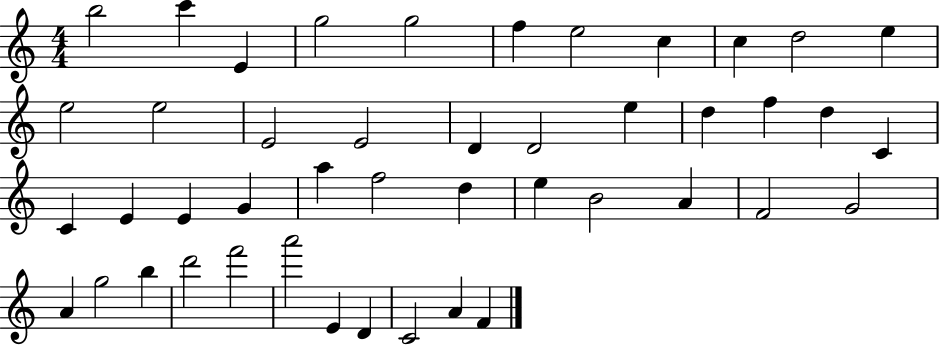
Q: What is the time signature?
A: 4/4